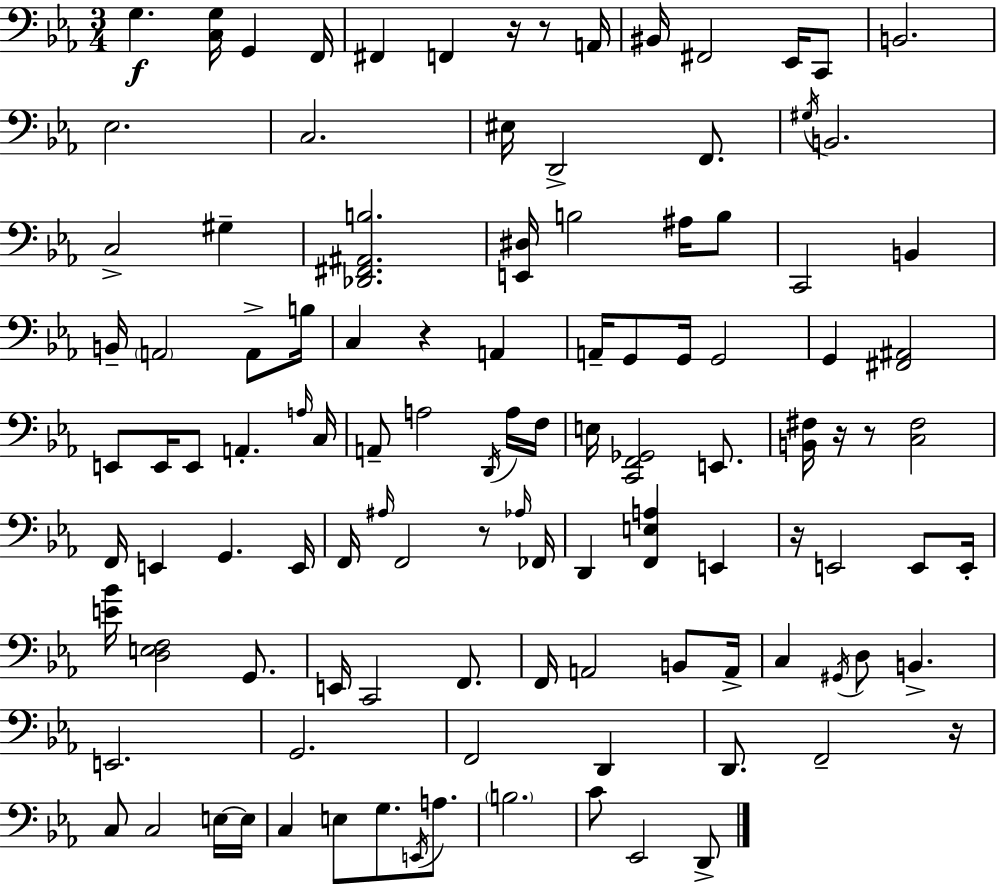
X:1
T:
M:3/4
L:1/8
K:Eb clef=bass
!f!G,3 [C,G,]/2 G,,2 F,,/2 | ^F,,2 =F,,2 z/2 z =A,,/2 | ^B,,/2 ^F,,4 E,,/2 C,, | =B,,6 |
E,6 | C,6 | ^E,/2 !accent!D,,4 F,,3/2 | {/^G,/2} =B,,6 |
!accent!C,4 !tenuto!^G,2 | [_D,,^F,,^A,,=B,]6 | [=E,,^D,]/2 =B,4 ^A,/2 =B, | C,,4 =B,,2 |
!tenuto!=B,,/2 =A,,4 !accent!=A,, =B,/2 | C,2 z2 =A,,2 | !tenuto!=A,,/2 G,, G,,/2 G,,4 | G,,2 [^F,,^A,,]4 |
=E,, =E,,/2 =E,, .=A,,3 {=A,/2} C,/2 | !tenuto!=A,, =A,4 {/D,,/2} =A,/2 F,/2 | =E,/2 [C,,F,,_G,,]4 =E,,3/2 | [=B,,^F,]/2 z/2 z [C,^F,]4 |
F,,/2 =E,,2 G,,3 =E,,/2 | F,,/2 {^A,/2} F,,4 z {_A,/2} _F,,/2 | D,,2 [F,,=E,=A,]2 =E,,2 | z/2 =E,,4 =E,, .=E,,/2 |
[=EB]/2 [D,=E,F,]4 G,,3/2 | =E,,/2 C,,4 F,,3/2 | F,,/2 =A,,4 =B,, !accent!=A,,/2 | C,2 {/^G,,/2} D, !accent!=B,,3 |
=E,,6 | G,,6 | F,,4 D,,2 | D,,3/2 !tenuto!F,,4 z/2 |
C, C,4 =E,/2- =E,/2 | C,2 =E, G,3/2 {/=E,,/2} =A,3/2 | =B,6 | C E,,4 !accent!D,, |]